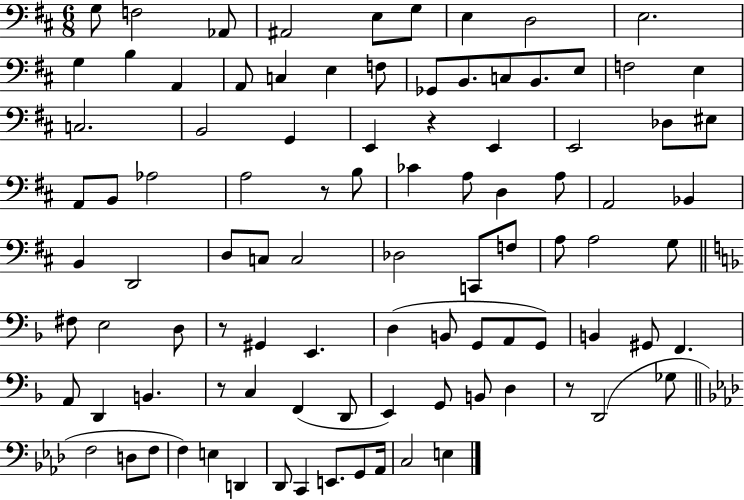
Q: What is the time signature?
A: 6/8